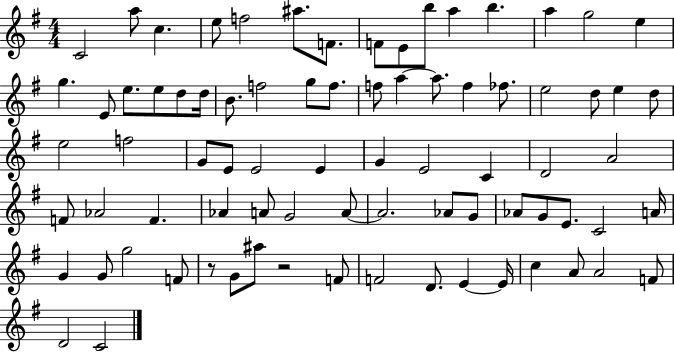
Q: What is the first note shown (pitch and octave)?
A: C4